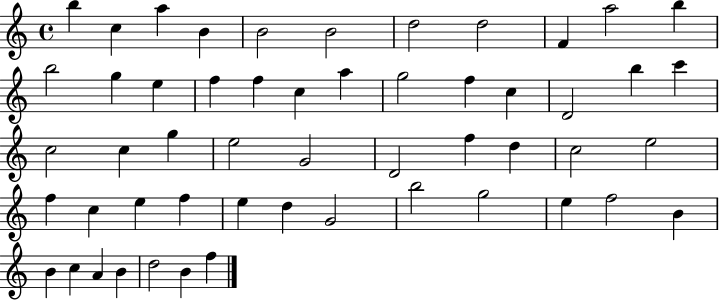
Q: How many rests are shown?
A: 0